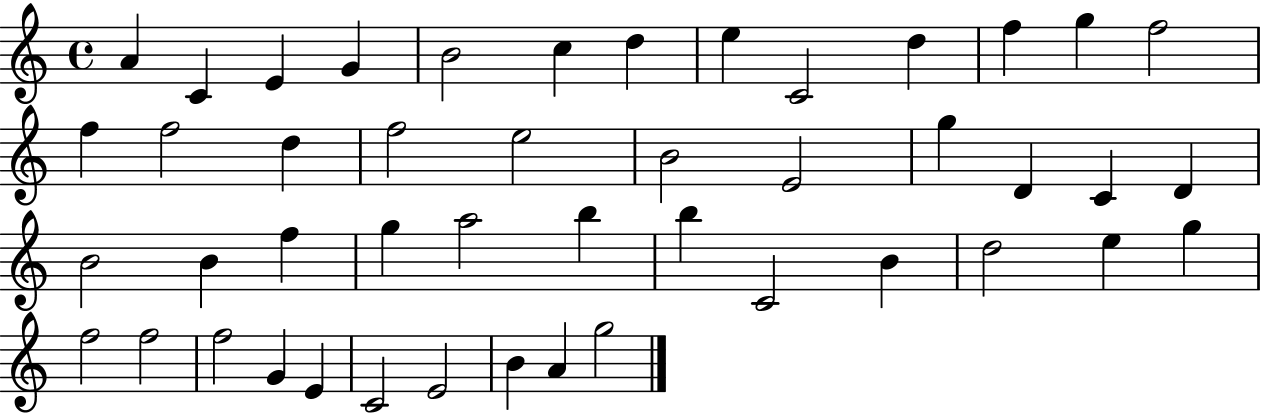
A4/q C4/q E4/q G4/q B4/h C5/q D5/q E5/q C4/h D5/q F5/q G5/q F5/h F5/q F5/h D5/q F5/h E5/h B4/h E4/h G5/q D4/q C4/q D4/q B4/h B4/q F5/q G5/q A5/h B5/q B5/q C4/h B4/q D5/h E5/q G5/q F5/h F5/h F5/h G4/q E4/q C4/h E4/h B4/q A4/q G5/h